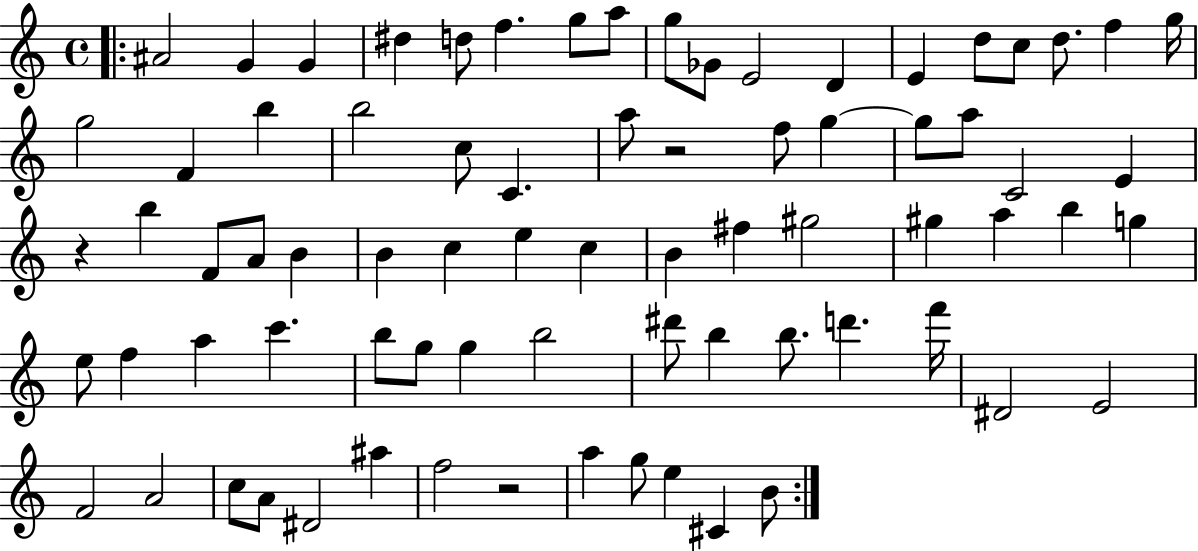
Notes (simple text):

A#4/h G4/q G4/q D#5/q D5/e F5/q. G5/e A5/e G5/e Gb4/e E4/h D4/q E4/q D5/e C5/e D5/e. F5/q G5/s G5/h F4/q B5/q B5/h C5/e C4/q. A5/e R/h F5/e G5/q G5/e A5/e C4/h E4/q R/q B5/q F4/e A4/e B4/q B4/q C5/q E5/q C5/q B4/q F#5/q G#5/h G#5/q A5/q B5/q G5/q E5/e F5/q A5/q C6/q. B5/e G5/e G5/q B5/h D#6/e B5/q B5/e. D6/q. F6/s D#4/h E4/h F4/h A4/h C5/e A4/e D#4/h A#5/q F5/h R/h A5/q G5/e E5/q C#4/q B4/e